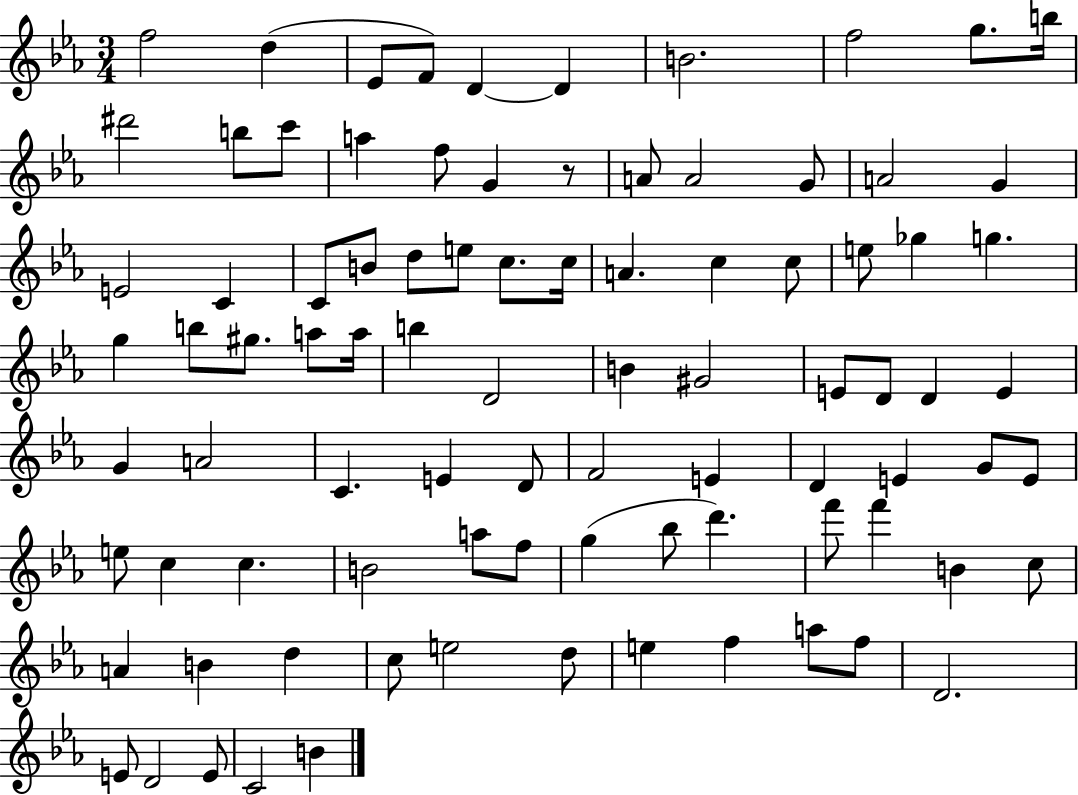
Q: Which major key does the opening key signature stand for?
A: Eb major